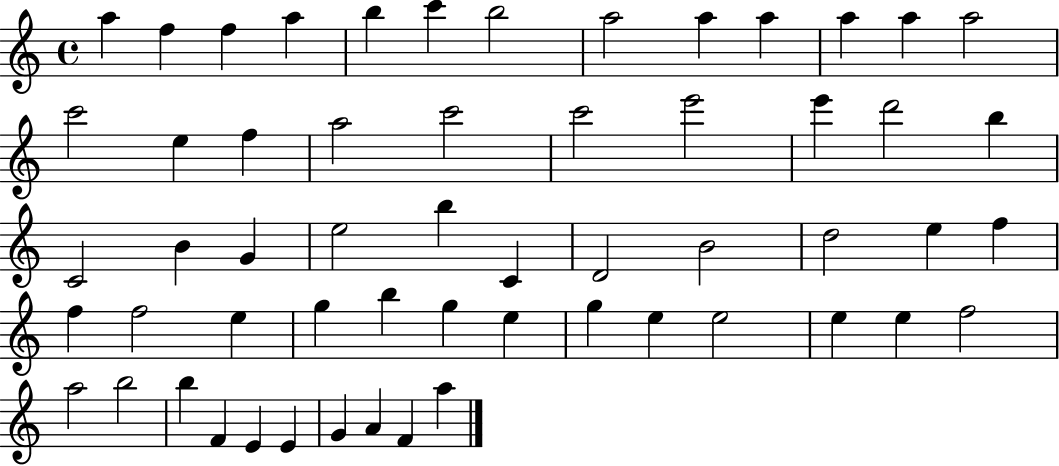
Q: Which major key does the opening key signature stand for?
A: C major